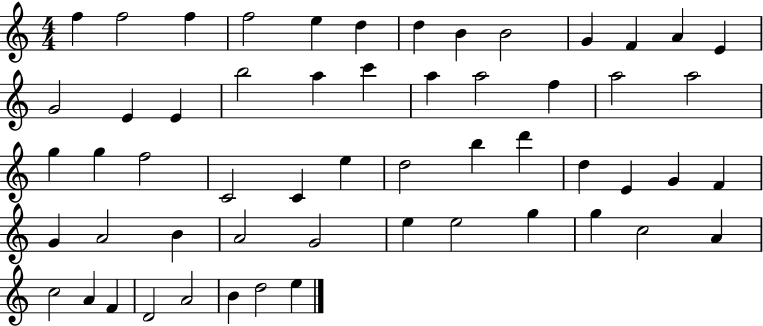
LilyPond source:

{
  \clef treble
  \numericTimeSignature
  \time 4/4
  \key c \major
  f''4 f''2 f''4 | f''2 e''4 d''4 | d''4 b'4 b'2 | g'4 f'4 a'4 e'4 | \break g'2 e'4 e'4 | b''2 a''4 c'''4 | a''4 a''2 f''4 | a''2 a''2 | \break g''4 g''4 f''2 | c'2 c'4 e''4 | d''2 b''4 d'''4 | d''4 e'4 g'4 f'4 | \break g'4 a'2 b'4 | a'2 g'2 | e''4 e''2 g''4 | g''4 c''2 a'4 | \break c''2 a'4 f'4 | d'2 a'2 | b'4 d''2 e''4 | \bar "|."
}